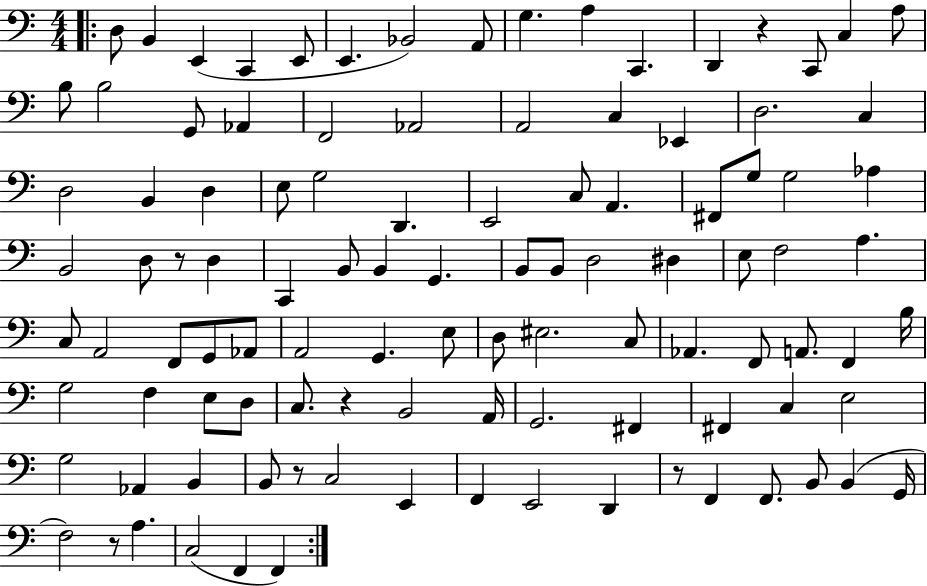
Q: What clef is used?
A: bass